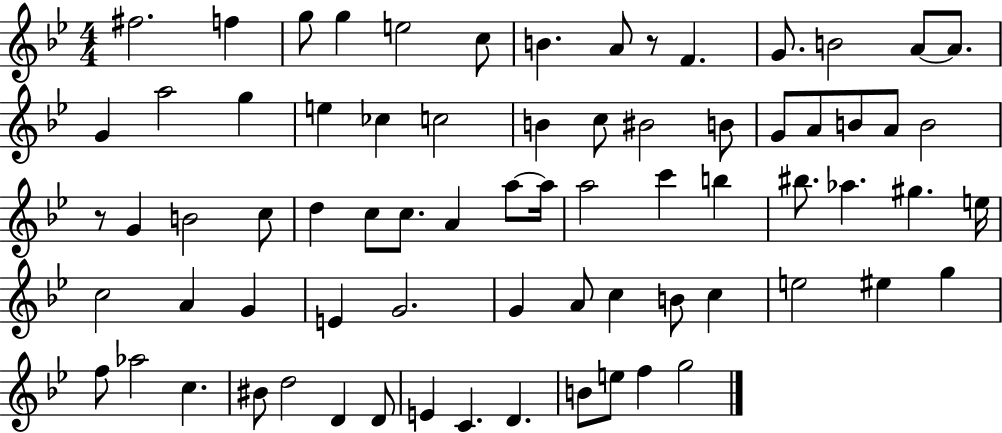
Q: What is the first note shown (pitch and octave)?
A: F#5